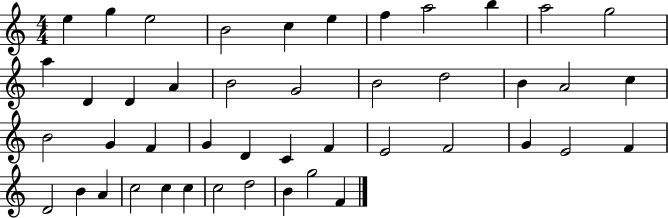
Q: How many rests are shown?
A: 0